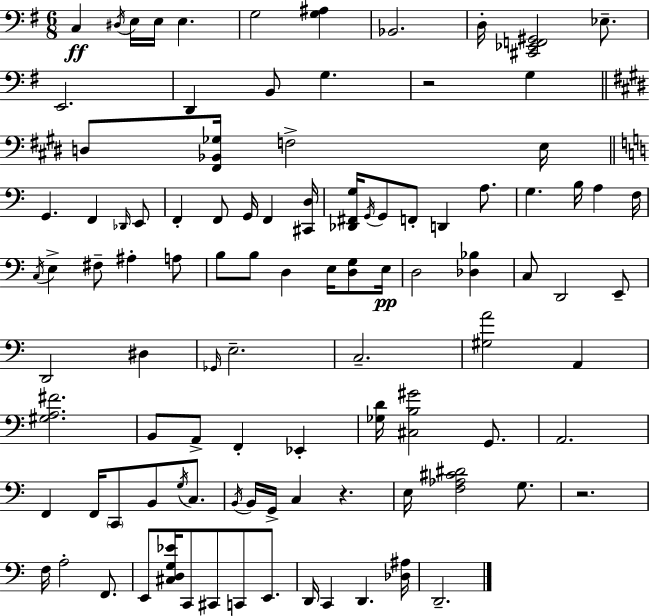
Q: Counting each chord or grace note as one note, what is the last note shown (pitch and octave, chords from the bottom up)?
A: D2